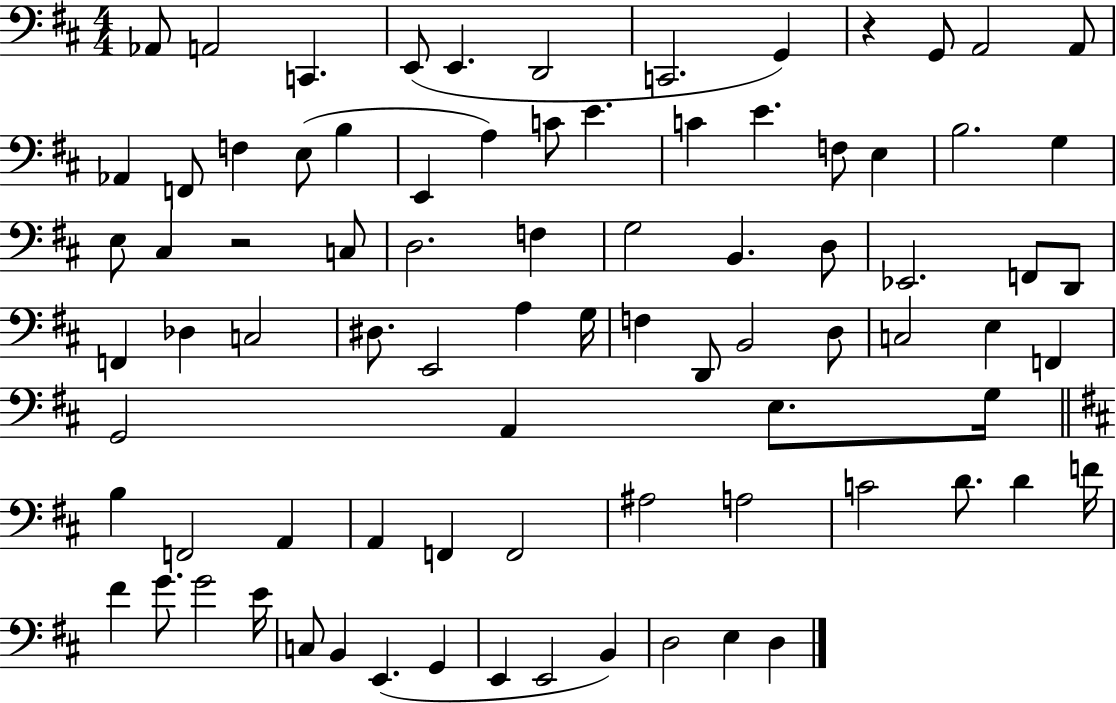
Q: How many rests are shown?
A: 2